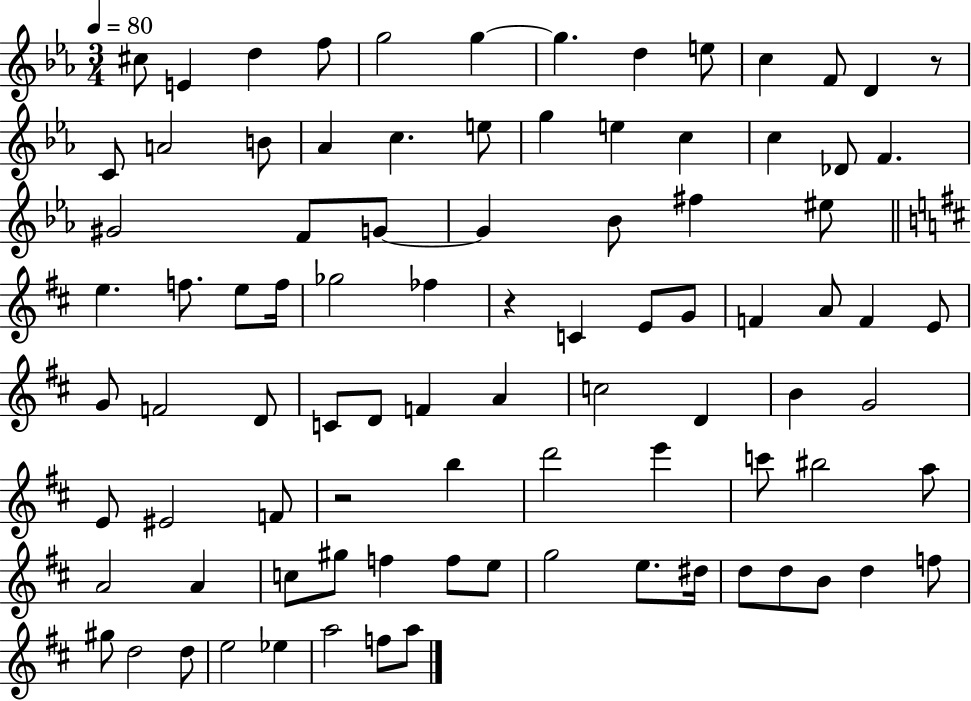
{
  \clef treble
  \numericTimeSignature
  \time 3/4
  \key ees \major
  \tempo 4 = 80
  cis''8 e'4 d''4 f''8 | g''2 g''4~ | g''4. d''4 e''8 | c''4 f'8 d'4 r8 | \break c'8 a'2 b'8 | aes'4 c''4. e''8 | g''4 e''4 c''4 | c''4 des'8 f'4. | \break gis'2 f'8 g'8~ | g'4 bes'8 fis''4 eis''8 | \bar "||" \break \key b \minor e''4. f''8. e''8 f''16 | ges''2 fes''4 | r4 c'4 e'8 g'8 | f'4 a'8 f'4 e'8 | \break g'8 f'2 d'8 | c'8 d'8 f'4 a'4 | c''2 d'4 | b'4 g'2 | \break e'8 eis'2 f'8 | r2 b''4 | d'''2 e'''4 | c'''8 bis''2 a''8 | \break a'2 a'4 | c''8 gis''8 f''4 f''8 e''8 | g''2 e''8. dis''16 | d''8 d''8 b'8 d''4 f''8 | \break gis''8 d''2 d''8 | e''2 ees''4 | a''2 f''8 a''8 | \bar "|."
}